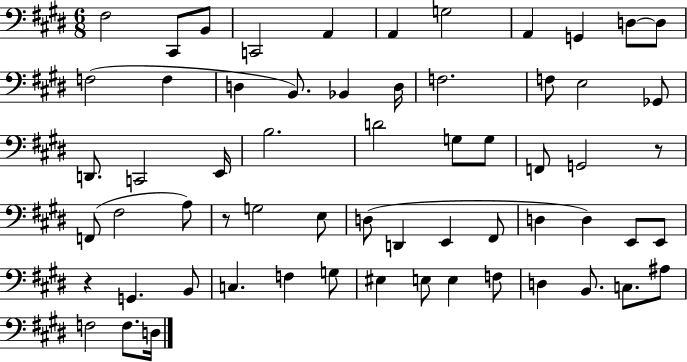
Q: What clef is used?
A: bass